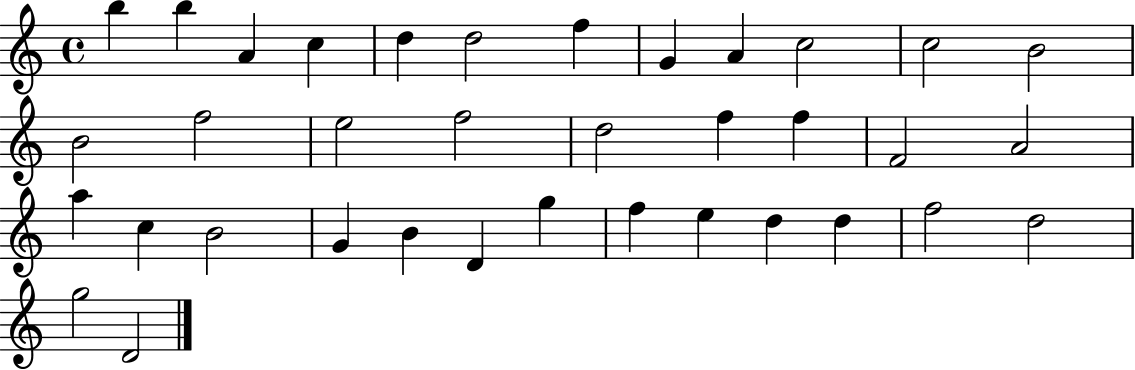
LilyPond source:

{
  \clef treble
  \time 4/4
  \defaultTimeSignature
  \key c \major
  b''4 b''4 a'4 c''4 | d''4 d''2 f''4 | g'4 a'4 c''2 | c''2 b'2 | \break b'2 f''2 | e''2 f''2 | d''2 f''4 f''4 | f'2 a'2 | \break a''4 c''4 b'2 | g'4 b'4 d'4 g''4 | f''4 e''4 d''4 d''4 | f''2 d''2 | \break g''2 d'2 | \bar "|."
}